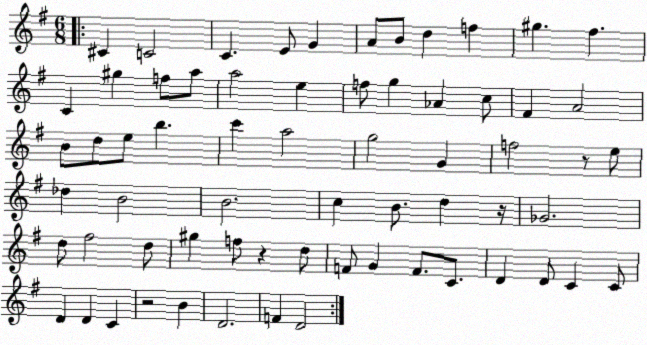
X:1
T:
M:6/8
L:1/8
K:G
|: ^C2 =C4 | C3 E G2 | A B d2 =f2 | ^g3 f3 |
C2 ^g2 =f a | a4 e2 | =f g2 _A2 c | F2 A4 |
B d e b3 | c'2 a4 | g4 G2 | =f4 z e |
_d2 B4 | B6 | c2 B3/2 d2 z/2 | _G6 |
d f4 d | ^g2 =f z2 d | =F G2 =F3/2 C3/2 | D2 D C2 C |
D2 D2 C2 | z4 B2 | D6 | =F2 D4 :|